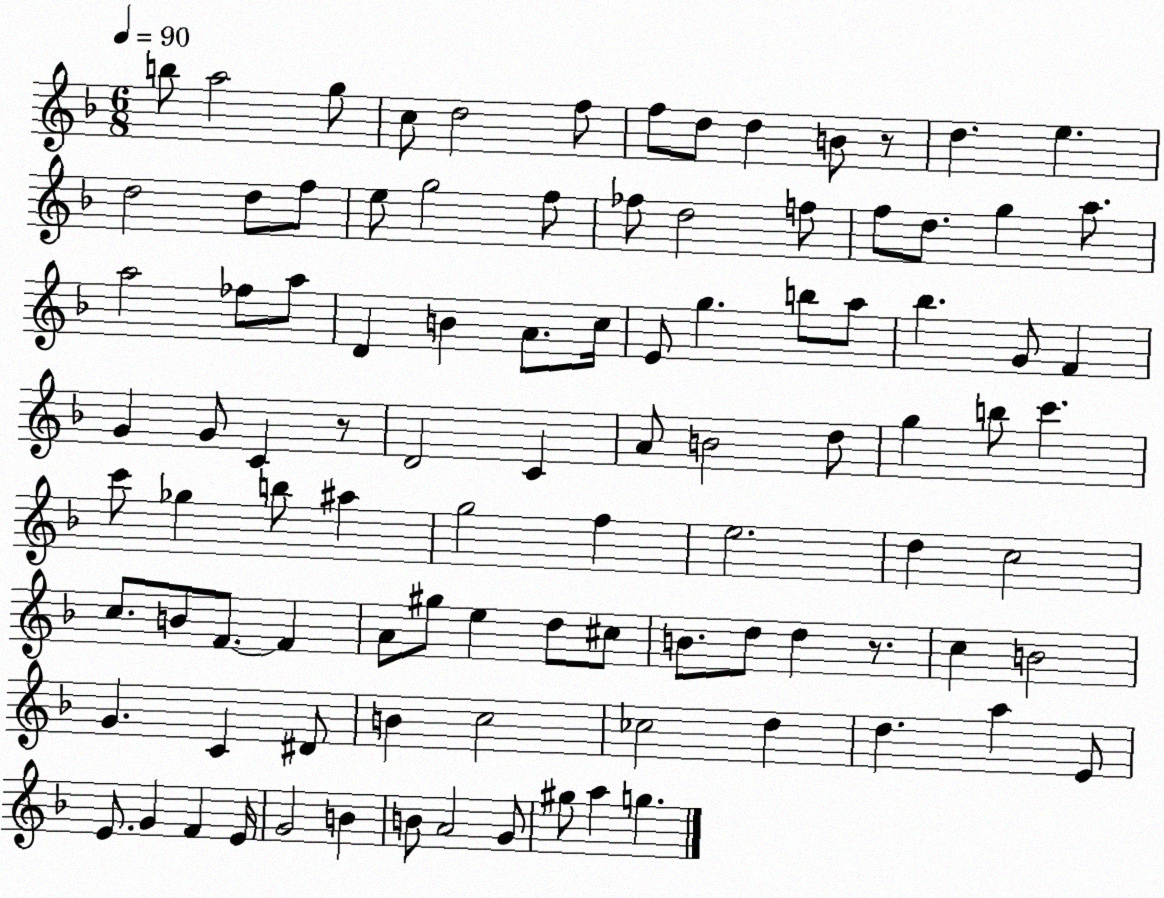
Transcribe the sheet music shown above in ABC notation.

X:1
T:
M:6/8
L:1/8
Q:1/4=90
K:F
=b a4 g | c d4 f | f d d2 =B z | d3 e3 |
d4 d f | e g4 f | _f d4 =f | f d3/2 g2 a3/2 |
a4 _f a | D2 =B2 A3/2 c/2 | E g3 =b a | b3 G F2 |
G2 G C2 z | D4 C2 | A =B4 d | g2 =b c'3 |
c' _g2 =b ^a2 | g4 f2 | e6 | d2 c4 |
c3/2 =B F3/2- F2 | A ^g e2 d ^c | =B3/2 d d2 z3/2 | c2 =B4 |
G3 C2 ^D | =B2 c4 | _c4 d2 | d3 a2 E |
E3/2 G2 F2 E/2 | G4 =B2 | =B A4 G | ^g a2 =g3 |]